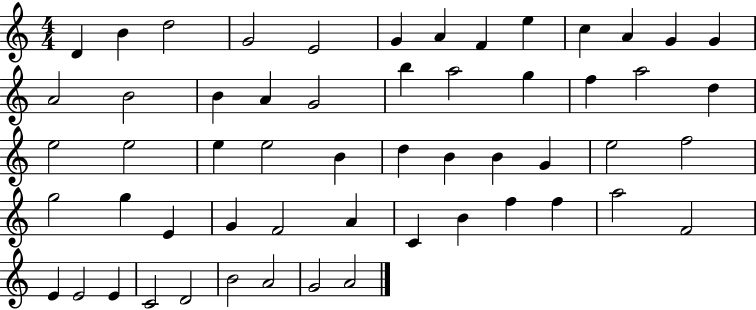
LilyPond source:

{
  \clef treble
  \numericTimeSignature
  \time 4/4
  \key c \major
  d'4 b'4 d''2 | g'2 e'2 | g'4 a'4 f'4 e''4 | c''4 a'4 g'4 g'4 | \break a'2 b'2 | b'4 a'4 g'2 | b''4 a''2 g''4 | f''4 a''2 d''4 | \break e''2 e''2 | e''4 e''2 b'4 | d''4 b'4 b'4 g'4 | e''2 f''2 | \break g''2 g''4 e'4 | g'4 f'2 a'4 | c'4 b'4 f''4 f''4 | a''2 f'2 | \break e'4 e'2 e'4 | c'2 d'2 | b'2 a'2 | g'2 a'2 | \break \bar "|."
}